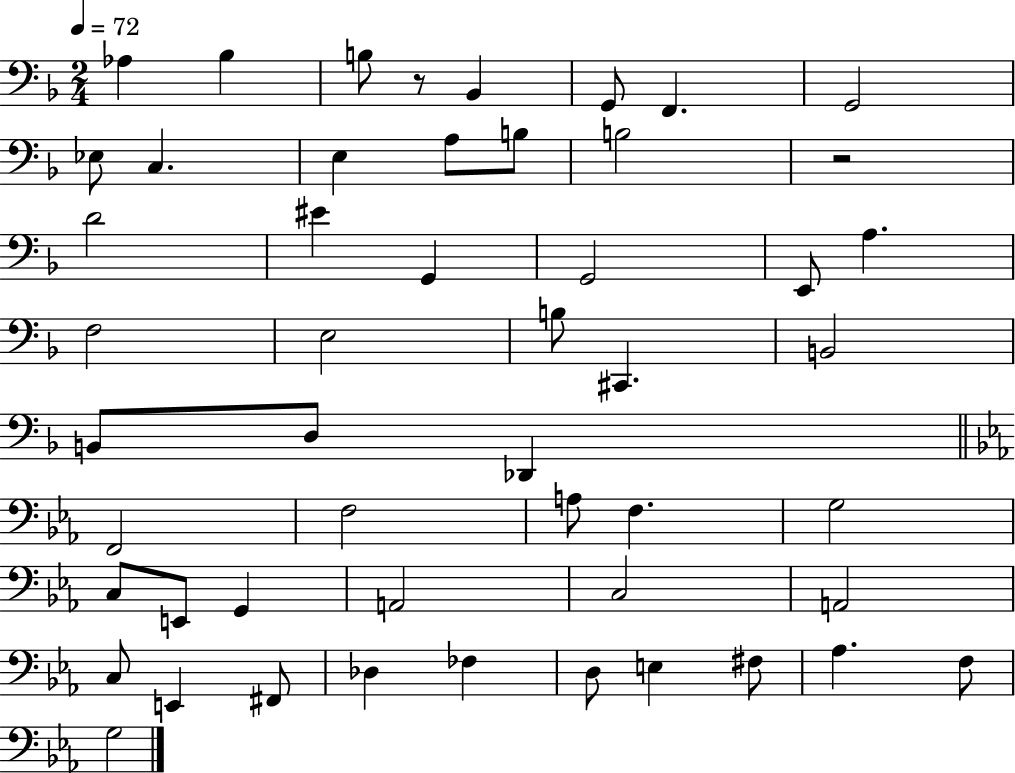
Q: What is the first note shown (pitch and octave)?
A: Ab3